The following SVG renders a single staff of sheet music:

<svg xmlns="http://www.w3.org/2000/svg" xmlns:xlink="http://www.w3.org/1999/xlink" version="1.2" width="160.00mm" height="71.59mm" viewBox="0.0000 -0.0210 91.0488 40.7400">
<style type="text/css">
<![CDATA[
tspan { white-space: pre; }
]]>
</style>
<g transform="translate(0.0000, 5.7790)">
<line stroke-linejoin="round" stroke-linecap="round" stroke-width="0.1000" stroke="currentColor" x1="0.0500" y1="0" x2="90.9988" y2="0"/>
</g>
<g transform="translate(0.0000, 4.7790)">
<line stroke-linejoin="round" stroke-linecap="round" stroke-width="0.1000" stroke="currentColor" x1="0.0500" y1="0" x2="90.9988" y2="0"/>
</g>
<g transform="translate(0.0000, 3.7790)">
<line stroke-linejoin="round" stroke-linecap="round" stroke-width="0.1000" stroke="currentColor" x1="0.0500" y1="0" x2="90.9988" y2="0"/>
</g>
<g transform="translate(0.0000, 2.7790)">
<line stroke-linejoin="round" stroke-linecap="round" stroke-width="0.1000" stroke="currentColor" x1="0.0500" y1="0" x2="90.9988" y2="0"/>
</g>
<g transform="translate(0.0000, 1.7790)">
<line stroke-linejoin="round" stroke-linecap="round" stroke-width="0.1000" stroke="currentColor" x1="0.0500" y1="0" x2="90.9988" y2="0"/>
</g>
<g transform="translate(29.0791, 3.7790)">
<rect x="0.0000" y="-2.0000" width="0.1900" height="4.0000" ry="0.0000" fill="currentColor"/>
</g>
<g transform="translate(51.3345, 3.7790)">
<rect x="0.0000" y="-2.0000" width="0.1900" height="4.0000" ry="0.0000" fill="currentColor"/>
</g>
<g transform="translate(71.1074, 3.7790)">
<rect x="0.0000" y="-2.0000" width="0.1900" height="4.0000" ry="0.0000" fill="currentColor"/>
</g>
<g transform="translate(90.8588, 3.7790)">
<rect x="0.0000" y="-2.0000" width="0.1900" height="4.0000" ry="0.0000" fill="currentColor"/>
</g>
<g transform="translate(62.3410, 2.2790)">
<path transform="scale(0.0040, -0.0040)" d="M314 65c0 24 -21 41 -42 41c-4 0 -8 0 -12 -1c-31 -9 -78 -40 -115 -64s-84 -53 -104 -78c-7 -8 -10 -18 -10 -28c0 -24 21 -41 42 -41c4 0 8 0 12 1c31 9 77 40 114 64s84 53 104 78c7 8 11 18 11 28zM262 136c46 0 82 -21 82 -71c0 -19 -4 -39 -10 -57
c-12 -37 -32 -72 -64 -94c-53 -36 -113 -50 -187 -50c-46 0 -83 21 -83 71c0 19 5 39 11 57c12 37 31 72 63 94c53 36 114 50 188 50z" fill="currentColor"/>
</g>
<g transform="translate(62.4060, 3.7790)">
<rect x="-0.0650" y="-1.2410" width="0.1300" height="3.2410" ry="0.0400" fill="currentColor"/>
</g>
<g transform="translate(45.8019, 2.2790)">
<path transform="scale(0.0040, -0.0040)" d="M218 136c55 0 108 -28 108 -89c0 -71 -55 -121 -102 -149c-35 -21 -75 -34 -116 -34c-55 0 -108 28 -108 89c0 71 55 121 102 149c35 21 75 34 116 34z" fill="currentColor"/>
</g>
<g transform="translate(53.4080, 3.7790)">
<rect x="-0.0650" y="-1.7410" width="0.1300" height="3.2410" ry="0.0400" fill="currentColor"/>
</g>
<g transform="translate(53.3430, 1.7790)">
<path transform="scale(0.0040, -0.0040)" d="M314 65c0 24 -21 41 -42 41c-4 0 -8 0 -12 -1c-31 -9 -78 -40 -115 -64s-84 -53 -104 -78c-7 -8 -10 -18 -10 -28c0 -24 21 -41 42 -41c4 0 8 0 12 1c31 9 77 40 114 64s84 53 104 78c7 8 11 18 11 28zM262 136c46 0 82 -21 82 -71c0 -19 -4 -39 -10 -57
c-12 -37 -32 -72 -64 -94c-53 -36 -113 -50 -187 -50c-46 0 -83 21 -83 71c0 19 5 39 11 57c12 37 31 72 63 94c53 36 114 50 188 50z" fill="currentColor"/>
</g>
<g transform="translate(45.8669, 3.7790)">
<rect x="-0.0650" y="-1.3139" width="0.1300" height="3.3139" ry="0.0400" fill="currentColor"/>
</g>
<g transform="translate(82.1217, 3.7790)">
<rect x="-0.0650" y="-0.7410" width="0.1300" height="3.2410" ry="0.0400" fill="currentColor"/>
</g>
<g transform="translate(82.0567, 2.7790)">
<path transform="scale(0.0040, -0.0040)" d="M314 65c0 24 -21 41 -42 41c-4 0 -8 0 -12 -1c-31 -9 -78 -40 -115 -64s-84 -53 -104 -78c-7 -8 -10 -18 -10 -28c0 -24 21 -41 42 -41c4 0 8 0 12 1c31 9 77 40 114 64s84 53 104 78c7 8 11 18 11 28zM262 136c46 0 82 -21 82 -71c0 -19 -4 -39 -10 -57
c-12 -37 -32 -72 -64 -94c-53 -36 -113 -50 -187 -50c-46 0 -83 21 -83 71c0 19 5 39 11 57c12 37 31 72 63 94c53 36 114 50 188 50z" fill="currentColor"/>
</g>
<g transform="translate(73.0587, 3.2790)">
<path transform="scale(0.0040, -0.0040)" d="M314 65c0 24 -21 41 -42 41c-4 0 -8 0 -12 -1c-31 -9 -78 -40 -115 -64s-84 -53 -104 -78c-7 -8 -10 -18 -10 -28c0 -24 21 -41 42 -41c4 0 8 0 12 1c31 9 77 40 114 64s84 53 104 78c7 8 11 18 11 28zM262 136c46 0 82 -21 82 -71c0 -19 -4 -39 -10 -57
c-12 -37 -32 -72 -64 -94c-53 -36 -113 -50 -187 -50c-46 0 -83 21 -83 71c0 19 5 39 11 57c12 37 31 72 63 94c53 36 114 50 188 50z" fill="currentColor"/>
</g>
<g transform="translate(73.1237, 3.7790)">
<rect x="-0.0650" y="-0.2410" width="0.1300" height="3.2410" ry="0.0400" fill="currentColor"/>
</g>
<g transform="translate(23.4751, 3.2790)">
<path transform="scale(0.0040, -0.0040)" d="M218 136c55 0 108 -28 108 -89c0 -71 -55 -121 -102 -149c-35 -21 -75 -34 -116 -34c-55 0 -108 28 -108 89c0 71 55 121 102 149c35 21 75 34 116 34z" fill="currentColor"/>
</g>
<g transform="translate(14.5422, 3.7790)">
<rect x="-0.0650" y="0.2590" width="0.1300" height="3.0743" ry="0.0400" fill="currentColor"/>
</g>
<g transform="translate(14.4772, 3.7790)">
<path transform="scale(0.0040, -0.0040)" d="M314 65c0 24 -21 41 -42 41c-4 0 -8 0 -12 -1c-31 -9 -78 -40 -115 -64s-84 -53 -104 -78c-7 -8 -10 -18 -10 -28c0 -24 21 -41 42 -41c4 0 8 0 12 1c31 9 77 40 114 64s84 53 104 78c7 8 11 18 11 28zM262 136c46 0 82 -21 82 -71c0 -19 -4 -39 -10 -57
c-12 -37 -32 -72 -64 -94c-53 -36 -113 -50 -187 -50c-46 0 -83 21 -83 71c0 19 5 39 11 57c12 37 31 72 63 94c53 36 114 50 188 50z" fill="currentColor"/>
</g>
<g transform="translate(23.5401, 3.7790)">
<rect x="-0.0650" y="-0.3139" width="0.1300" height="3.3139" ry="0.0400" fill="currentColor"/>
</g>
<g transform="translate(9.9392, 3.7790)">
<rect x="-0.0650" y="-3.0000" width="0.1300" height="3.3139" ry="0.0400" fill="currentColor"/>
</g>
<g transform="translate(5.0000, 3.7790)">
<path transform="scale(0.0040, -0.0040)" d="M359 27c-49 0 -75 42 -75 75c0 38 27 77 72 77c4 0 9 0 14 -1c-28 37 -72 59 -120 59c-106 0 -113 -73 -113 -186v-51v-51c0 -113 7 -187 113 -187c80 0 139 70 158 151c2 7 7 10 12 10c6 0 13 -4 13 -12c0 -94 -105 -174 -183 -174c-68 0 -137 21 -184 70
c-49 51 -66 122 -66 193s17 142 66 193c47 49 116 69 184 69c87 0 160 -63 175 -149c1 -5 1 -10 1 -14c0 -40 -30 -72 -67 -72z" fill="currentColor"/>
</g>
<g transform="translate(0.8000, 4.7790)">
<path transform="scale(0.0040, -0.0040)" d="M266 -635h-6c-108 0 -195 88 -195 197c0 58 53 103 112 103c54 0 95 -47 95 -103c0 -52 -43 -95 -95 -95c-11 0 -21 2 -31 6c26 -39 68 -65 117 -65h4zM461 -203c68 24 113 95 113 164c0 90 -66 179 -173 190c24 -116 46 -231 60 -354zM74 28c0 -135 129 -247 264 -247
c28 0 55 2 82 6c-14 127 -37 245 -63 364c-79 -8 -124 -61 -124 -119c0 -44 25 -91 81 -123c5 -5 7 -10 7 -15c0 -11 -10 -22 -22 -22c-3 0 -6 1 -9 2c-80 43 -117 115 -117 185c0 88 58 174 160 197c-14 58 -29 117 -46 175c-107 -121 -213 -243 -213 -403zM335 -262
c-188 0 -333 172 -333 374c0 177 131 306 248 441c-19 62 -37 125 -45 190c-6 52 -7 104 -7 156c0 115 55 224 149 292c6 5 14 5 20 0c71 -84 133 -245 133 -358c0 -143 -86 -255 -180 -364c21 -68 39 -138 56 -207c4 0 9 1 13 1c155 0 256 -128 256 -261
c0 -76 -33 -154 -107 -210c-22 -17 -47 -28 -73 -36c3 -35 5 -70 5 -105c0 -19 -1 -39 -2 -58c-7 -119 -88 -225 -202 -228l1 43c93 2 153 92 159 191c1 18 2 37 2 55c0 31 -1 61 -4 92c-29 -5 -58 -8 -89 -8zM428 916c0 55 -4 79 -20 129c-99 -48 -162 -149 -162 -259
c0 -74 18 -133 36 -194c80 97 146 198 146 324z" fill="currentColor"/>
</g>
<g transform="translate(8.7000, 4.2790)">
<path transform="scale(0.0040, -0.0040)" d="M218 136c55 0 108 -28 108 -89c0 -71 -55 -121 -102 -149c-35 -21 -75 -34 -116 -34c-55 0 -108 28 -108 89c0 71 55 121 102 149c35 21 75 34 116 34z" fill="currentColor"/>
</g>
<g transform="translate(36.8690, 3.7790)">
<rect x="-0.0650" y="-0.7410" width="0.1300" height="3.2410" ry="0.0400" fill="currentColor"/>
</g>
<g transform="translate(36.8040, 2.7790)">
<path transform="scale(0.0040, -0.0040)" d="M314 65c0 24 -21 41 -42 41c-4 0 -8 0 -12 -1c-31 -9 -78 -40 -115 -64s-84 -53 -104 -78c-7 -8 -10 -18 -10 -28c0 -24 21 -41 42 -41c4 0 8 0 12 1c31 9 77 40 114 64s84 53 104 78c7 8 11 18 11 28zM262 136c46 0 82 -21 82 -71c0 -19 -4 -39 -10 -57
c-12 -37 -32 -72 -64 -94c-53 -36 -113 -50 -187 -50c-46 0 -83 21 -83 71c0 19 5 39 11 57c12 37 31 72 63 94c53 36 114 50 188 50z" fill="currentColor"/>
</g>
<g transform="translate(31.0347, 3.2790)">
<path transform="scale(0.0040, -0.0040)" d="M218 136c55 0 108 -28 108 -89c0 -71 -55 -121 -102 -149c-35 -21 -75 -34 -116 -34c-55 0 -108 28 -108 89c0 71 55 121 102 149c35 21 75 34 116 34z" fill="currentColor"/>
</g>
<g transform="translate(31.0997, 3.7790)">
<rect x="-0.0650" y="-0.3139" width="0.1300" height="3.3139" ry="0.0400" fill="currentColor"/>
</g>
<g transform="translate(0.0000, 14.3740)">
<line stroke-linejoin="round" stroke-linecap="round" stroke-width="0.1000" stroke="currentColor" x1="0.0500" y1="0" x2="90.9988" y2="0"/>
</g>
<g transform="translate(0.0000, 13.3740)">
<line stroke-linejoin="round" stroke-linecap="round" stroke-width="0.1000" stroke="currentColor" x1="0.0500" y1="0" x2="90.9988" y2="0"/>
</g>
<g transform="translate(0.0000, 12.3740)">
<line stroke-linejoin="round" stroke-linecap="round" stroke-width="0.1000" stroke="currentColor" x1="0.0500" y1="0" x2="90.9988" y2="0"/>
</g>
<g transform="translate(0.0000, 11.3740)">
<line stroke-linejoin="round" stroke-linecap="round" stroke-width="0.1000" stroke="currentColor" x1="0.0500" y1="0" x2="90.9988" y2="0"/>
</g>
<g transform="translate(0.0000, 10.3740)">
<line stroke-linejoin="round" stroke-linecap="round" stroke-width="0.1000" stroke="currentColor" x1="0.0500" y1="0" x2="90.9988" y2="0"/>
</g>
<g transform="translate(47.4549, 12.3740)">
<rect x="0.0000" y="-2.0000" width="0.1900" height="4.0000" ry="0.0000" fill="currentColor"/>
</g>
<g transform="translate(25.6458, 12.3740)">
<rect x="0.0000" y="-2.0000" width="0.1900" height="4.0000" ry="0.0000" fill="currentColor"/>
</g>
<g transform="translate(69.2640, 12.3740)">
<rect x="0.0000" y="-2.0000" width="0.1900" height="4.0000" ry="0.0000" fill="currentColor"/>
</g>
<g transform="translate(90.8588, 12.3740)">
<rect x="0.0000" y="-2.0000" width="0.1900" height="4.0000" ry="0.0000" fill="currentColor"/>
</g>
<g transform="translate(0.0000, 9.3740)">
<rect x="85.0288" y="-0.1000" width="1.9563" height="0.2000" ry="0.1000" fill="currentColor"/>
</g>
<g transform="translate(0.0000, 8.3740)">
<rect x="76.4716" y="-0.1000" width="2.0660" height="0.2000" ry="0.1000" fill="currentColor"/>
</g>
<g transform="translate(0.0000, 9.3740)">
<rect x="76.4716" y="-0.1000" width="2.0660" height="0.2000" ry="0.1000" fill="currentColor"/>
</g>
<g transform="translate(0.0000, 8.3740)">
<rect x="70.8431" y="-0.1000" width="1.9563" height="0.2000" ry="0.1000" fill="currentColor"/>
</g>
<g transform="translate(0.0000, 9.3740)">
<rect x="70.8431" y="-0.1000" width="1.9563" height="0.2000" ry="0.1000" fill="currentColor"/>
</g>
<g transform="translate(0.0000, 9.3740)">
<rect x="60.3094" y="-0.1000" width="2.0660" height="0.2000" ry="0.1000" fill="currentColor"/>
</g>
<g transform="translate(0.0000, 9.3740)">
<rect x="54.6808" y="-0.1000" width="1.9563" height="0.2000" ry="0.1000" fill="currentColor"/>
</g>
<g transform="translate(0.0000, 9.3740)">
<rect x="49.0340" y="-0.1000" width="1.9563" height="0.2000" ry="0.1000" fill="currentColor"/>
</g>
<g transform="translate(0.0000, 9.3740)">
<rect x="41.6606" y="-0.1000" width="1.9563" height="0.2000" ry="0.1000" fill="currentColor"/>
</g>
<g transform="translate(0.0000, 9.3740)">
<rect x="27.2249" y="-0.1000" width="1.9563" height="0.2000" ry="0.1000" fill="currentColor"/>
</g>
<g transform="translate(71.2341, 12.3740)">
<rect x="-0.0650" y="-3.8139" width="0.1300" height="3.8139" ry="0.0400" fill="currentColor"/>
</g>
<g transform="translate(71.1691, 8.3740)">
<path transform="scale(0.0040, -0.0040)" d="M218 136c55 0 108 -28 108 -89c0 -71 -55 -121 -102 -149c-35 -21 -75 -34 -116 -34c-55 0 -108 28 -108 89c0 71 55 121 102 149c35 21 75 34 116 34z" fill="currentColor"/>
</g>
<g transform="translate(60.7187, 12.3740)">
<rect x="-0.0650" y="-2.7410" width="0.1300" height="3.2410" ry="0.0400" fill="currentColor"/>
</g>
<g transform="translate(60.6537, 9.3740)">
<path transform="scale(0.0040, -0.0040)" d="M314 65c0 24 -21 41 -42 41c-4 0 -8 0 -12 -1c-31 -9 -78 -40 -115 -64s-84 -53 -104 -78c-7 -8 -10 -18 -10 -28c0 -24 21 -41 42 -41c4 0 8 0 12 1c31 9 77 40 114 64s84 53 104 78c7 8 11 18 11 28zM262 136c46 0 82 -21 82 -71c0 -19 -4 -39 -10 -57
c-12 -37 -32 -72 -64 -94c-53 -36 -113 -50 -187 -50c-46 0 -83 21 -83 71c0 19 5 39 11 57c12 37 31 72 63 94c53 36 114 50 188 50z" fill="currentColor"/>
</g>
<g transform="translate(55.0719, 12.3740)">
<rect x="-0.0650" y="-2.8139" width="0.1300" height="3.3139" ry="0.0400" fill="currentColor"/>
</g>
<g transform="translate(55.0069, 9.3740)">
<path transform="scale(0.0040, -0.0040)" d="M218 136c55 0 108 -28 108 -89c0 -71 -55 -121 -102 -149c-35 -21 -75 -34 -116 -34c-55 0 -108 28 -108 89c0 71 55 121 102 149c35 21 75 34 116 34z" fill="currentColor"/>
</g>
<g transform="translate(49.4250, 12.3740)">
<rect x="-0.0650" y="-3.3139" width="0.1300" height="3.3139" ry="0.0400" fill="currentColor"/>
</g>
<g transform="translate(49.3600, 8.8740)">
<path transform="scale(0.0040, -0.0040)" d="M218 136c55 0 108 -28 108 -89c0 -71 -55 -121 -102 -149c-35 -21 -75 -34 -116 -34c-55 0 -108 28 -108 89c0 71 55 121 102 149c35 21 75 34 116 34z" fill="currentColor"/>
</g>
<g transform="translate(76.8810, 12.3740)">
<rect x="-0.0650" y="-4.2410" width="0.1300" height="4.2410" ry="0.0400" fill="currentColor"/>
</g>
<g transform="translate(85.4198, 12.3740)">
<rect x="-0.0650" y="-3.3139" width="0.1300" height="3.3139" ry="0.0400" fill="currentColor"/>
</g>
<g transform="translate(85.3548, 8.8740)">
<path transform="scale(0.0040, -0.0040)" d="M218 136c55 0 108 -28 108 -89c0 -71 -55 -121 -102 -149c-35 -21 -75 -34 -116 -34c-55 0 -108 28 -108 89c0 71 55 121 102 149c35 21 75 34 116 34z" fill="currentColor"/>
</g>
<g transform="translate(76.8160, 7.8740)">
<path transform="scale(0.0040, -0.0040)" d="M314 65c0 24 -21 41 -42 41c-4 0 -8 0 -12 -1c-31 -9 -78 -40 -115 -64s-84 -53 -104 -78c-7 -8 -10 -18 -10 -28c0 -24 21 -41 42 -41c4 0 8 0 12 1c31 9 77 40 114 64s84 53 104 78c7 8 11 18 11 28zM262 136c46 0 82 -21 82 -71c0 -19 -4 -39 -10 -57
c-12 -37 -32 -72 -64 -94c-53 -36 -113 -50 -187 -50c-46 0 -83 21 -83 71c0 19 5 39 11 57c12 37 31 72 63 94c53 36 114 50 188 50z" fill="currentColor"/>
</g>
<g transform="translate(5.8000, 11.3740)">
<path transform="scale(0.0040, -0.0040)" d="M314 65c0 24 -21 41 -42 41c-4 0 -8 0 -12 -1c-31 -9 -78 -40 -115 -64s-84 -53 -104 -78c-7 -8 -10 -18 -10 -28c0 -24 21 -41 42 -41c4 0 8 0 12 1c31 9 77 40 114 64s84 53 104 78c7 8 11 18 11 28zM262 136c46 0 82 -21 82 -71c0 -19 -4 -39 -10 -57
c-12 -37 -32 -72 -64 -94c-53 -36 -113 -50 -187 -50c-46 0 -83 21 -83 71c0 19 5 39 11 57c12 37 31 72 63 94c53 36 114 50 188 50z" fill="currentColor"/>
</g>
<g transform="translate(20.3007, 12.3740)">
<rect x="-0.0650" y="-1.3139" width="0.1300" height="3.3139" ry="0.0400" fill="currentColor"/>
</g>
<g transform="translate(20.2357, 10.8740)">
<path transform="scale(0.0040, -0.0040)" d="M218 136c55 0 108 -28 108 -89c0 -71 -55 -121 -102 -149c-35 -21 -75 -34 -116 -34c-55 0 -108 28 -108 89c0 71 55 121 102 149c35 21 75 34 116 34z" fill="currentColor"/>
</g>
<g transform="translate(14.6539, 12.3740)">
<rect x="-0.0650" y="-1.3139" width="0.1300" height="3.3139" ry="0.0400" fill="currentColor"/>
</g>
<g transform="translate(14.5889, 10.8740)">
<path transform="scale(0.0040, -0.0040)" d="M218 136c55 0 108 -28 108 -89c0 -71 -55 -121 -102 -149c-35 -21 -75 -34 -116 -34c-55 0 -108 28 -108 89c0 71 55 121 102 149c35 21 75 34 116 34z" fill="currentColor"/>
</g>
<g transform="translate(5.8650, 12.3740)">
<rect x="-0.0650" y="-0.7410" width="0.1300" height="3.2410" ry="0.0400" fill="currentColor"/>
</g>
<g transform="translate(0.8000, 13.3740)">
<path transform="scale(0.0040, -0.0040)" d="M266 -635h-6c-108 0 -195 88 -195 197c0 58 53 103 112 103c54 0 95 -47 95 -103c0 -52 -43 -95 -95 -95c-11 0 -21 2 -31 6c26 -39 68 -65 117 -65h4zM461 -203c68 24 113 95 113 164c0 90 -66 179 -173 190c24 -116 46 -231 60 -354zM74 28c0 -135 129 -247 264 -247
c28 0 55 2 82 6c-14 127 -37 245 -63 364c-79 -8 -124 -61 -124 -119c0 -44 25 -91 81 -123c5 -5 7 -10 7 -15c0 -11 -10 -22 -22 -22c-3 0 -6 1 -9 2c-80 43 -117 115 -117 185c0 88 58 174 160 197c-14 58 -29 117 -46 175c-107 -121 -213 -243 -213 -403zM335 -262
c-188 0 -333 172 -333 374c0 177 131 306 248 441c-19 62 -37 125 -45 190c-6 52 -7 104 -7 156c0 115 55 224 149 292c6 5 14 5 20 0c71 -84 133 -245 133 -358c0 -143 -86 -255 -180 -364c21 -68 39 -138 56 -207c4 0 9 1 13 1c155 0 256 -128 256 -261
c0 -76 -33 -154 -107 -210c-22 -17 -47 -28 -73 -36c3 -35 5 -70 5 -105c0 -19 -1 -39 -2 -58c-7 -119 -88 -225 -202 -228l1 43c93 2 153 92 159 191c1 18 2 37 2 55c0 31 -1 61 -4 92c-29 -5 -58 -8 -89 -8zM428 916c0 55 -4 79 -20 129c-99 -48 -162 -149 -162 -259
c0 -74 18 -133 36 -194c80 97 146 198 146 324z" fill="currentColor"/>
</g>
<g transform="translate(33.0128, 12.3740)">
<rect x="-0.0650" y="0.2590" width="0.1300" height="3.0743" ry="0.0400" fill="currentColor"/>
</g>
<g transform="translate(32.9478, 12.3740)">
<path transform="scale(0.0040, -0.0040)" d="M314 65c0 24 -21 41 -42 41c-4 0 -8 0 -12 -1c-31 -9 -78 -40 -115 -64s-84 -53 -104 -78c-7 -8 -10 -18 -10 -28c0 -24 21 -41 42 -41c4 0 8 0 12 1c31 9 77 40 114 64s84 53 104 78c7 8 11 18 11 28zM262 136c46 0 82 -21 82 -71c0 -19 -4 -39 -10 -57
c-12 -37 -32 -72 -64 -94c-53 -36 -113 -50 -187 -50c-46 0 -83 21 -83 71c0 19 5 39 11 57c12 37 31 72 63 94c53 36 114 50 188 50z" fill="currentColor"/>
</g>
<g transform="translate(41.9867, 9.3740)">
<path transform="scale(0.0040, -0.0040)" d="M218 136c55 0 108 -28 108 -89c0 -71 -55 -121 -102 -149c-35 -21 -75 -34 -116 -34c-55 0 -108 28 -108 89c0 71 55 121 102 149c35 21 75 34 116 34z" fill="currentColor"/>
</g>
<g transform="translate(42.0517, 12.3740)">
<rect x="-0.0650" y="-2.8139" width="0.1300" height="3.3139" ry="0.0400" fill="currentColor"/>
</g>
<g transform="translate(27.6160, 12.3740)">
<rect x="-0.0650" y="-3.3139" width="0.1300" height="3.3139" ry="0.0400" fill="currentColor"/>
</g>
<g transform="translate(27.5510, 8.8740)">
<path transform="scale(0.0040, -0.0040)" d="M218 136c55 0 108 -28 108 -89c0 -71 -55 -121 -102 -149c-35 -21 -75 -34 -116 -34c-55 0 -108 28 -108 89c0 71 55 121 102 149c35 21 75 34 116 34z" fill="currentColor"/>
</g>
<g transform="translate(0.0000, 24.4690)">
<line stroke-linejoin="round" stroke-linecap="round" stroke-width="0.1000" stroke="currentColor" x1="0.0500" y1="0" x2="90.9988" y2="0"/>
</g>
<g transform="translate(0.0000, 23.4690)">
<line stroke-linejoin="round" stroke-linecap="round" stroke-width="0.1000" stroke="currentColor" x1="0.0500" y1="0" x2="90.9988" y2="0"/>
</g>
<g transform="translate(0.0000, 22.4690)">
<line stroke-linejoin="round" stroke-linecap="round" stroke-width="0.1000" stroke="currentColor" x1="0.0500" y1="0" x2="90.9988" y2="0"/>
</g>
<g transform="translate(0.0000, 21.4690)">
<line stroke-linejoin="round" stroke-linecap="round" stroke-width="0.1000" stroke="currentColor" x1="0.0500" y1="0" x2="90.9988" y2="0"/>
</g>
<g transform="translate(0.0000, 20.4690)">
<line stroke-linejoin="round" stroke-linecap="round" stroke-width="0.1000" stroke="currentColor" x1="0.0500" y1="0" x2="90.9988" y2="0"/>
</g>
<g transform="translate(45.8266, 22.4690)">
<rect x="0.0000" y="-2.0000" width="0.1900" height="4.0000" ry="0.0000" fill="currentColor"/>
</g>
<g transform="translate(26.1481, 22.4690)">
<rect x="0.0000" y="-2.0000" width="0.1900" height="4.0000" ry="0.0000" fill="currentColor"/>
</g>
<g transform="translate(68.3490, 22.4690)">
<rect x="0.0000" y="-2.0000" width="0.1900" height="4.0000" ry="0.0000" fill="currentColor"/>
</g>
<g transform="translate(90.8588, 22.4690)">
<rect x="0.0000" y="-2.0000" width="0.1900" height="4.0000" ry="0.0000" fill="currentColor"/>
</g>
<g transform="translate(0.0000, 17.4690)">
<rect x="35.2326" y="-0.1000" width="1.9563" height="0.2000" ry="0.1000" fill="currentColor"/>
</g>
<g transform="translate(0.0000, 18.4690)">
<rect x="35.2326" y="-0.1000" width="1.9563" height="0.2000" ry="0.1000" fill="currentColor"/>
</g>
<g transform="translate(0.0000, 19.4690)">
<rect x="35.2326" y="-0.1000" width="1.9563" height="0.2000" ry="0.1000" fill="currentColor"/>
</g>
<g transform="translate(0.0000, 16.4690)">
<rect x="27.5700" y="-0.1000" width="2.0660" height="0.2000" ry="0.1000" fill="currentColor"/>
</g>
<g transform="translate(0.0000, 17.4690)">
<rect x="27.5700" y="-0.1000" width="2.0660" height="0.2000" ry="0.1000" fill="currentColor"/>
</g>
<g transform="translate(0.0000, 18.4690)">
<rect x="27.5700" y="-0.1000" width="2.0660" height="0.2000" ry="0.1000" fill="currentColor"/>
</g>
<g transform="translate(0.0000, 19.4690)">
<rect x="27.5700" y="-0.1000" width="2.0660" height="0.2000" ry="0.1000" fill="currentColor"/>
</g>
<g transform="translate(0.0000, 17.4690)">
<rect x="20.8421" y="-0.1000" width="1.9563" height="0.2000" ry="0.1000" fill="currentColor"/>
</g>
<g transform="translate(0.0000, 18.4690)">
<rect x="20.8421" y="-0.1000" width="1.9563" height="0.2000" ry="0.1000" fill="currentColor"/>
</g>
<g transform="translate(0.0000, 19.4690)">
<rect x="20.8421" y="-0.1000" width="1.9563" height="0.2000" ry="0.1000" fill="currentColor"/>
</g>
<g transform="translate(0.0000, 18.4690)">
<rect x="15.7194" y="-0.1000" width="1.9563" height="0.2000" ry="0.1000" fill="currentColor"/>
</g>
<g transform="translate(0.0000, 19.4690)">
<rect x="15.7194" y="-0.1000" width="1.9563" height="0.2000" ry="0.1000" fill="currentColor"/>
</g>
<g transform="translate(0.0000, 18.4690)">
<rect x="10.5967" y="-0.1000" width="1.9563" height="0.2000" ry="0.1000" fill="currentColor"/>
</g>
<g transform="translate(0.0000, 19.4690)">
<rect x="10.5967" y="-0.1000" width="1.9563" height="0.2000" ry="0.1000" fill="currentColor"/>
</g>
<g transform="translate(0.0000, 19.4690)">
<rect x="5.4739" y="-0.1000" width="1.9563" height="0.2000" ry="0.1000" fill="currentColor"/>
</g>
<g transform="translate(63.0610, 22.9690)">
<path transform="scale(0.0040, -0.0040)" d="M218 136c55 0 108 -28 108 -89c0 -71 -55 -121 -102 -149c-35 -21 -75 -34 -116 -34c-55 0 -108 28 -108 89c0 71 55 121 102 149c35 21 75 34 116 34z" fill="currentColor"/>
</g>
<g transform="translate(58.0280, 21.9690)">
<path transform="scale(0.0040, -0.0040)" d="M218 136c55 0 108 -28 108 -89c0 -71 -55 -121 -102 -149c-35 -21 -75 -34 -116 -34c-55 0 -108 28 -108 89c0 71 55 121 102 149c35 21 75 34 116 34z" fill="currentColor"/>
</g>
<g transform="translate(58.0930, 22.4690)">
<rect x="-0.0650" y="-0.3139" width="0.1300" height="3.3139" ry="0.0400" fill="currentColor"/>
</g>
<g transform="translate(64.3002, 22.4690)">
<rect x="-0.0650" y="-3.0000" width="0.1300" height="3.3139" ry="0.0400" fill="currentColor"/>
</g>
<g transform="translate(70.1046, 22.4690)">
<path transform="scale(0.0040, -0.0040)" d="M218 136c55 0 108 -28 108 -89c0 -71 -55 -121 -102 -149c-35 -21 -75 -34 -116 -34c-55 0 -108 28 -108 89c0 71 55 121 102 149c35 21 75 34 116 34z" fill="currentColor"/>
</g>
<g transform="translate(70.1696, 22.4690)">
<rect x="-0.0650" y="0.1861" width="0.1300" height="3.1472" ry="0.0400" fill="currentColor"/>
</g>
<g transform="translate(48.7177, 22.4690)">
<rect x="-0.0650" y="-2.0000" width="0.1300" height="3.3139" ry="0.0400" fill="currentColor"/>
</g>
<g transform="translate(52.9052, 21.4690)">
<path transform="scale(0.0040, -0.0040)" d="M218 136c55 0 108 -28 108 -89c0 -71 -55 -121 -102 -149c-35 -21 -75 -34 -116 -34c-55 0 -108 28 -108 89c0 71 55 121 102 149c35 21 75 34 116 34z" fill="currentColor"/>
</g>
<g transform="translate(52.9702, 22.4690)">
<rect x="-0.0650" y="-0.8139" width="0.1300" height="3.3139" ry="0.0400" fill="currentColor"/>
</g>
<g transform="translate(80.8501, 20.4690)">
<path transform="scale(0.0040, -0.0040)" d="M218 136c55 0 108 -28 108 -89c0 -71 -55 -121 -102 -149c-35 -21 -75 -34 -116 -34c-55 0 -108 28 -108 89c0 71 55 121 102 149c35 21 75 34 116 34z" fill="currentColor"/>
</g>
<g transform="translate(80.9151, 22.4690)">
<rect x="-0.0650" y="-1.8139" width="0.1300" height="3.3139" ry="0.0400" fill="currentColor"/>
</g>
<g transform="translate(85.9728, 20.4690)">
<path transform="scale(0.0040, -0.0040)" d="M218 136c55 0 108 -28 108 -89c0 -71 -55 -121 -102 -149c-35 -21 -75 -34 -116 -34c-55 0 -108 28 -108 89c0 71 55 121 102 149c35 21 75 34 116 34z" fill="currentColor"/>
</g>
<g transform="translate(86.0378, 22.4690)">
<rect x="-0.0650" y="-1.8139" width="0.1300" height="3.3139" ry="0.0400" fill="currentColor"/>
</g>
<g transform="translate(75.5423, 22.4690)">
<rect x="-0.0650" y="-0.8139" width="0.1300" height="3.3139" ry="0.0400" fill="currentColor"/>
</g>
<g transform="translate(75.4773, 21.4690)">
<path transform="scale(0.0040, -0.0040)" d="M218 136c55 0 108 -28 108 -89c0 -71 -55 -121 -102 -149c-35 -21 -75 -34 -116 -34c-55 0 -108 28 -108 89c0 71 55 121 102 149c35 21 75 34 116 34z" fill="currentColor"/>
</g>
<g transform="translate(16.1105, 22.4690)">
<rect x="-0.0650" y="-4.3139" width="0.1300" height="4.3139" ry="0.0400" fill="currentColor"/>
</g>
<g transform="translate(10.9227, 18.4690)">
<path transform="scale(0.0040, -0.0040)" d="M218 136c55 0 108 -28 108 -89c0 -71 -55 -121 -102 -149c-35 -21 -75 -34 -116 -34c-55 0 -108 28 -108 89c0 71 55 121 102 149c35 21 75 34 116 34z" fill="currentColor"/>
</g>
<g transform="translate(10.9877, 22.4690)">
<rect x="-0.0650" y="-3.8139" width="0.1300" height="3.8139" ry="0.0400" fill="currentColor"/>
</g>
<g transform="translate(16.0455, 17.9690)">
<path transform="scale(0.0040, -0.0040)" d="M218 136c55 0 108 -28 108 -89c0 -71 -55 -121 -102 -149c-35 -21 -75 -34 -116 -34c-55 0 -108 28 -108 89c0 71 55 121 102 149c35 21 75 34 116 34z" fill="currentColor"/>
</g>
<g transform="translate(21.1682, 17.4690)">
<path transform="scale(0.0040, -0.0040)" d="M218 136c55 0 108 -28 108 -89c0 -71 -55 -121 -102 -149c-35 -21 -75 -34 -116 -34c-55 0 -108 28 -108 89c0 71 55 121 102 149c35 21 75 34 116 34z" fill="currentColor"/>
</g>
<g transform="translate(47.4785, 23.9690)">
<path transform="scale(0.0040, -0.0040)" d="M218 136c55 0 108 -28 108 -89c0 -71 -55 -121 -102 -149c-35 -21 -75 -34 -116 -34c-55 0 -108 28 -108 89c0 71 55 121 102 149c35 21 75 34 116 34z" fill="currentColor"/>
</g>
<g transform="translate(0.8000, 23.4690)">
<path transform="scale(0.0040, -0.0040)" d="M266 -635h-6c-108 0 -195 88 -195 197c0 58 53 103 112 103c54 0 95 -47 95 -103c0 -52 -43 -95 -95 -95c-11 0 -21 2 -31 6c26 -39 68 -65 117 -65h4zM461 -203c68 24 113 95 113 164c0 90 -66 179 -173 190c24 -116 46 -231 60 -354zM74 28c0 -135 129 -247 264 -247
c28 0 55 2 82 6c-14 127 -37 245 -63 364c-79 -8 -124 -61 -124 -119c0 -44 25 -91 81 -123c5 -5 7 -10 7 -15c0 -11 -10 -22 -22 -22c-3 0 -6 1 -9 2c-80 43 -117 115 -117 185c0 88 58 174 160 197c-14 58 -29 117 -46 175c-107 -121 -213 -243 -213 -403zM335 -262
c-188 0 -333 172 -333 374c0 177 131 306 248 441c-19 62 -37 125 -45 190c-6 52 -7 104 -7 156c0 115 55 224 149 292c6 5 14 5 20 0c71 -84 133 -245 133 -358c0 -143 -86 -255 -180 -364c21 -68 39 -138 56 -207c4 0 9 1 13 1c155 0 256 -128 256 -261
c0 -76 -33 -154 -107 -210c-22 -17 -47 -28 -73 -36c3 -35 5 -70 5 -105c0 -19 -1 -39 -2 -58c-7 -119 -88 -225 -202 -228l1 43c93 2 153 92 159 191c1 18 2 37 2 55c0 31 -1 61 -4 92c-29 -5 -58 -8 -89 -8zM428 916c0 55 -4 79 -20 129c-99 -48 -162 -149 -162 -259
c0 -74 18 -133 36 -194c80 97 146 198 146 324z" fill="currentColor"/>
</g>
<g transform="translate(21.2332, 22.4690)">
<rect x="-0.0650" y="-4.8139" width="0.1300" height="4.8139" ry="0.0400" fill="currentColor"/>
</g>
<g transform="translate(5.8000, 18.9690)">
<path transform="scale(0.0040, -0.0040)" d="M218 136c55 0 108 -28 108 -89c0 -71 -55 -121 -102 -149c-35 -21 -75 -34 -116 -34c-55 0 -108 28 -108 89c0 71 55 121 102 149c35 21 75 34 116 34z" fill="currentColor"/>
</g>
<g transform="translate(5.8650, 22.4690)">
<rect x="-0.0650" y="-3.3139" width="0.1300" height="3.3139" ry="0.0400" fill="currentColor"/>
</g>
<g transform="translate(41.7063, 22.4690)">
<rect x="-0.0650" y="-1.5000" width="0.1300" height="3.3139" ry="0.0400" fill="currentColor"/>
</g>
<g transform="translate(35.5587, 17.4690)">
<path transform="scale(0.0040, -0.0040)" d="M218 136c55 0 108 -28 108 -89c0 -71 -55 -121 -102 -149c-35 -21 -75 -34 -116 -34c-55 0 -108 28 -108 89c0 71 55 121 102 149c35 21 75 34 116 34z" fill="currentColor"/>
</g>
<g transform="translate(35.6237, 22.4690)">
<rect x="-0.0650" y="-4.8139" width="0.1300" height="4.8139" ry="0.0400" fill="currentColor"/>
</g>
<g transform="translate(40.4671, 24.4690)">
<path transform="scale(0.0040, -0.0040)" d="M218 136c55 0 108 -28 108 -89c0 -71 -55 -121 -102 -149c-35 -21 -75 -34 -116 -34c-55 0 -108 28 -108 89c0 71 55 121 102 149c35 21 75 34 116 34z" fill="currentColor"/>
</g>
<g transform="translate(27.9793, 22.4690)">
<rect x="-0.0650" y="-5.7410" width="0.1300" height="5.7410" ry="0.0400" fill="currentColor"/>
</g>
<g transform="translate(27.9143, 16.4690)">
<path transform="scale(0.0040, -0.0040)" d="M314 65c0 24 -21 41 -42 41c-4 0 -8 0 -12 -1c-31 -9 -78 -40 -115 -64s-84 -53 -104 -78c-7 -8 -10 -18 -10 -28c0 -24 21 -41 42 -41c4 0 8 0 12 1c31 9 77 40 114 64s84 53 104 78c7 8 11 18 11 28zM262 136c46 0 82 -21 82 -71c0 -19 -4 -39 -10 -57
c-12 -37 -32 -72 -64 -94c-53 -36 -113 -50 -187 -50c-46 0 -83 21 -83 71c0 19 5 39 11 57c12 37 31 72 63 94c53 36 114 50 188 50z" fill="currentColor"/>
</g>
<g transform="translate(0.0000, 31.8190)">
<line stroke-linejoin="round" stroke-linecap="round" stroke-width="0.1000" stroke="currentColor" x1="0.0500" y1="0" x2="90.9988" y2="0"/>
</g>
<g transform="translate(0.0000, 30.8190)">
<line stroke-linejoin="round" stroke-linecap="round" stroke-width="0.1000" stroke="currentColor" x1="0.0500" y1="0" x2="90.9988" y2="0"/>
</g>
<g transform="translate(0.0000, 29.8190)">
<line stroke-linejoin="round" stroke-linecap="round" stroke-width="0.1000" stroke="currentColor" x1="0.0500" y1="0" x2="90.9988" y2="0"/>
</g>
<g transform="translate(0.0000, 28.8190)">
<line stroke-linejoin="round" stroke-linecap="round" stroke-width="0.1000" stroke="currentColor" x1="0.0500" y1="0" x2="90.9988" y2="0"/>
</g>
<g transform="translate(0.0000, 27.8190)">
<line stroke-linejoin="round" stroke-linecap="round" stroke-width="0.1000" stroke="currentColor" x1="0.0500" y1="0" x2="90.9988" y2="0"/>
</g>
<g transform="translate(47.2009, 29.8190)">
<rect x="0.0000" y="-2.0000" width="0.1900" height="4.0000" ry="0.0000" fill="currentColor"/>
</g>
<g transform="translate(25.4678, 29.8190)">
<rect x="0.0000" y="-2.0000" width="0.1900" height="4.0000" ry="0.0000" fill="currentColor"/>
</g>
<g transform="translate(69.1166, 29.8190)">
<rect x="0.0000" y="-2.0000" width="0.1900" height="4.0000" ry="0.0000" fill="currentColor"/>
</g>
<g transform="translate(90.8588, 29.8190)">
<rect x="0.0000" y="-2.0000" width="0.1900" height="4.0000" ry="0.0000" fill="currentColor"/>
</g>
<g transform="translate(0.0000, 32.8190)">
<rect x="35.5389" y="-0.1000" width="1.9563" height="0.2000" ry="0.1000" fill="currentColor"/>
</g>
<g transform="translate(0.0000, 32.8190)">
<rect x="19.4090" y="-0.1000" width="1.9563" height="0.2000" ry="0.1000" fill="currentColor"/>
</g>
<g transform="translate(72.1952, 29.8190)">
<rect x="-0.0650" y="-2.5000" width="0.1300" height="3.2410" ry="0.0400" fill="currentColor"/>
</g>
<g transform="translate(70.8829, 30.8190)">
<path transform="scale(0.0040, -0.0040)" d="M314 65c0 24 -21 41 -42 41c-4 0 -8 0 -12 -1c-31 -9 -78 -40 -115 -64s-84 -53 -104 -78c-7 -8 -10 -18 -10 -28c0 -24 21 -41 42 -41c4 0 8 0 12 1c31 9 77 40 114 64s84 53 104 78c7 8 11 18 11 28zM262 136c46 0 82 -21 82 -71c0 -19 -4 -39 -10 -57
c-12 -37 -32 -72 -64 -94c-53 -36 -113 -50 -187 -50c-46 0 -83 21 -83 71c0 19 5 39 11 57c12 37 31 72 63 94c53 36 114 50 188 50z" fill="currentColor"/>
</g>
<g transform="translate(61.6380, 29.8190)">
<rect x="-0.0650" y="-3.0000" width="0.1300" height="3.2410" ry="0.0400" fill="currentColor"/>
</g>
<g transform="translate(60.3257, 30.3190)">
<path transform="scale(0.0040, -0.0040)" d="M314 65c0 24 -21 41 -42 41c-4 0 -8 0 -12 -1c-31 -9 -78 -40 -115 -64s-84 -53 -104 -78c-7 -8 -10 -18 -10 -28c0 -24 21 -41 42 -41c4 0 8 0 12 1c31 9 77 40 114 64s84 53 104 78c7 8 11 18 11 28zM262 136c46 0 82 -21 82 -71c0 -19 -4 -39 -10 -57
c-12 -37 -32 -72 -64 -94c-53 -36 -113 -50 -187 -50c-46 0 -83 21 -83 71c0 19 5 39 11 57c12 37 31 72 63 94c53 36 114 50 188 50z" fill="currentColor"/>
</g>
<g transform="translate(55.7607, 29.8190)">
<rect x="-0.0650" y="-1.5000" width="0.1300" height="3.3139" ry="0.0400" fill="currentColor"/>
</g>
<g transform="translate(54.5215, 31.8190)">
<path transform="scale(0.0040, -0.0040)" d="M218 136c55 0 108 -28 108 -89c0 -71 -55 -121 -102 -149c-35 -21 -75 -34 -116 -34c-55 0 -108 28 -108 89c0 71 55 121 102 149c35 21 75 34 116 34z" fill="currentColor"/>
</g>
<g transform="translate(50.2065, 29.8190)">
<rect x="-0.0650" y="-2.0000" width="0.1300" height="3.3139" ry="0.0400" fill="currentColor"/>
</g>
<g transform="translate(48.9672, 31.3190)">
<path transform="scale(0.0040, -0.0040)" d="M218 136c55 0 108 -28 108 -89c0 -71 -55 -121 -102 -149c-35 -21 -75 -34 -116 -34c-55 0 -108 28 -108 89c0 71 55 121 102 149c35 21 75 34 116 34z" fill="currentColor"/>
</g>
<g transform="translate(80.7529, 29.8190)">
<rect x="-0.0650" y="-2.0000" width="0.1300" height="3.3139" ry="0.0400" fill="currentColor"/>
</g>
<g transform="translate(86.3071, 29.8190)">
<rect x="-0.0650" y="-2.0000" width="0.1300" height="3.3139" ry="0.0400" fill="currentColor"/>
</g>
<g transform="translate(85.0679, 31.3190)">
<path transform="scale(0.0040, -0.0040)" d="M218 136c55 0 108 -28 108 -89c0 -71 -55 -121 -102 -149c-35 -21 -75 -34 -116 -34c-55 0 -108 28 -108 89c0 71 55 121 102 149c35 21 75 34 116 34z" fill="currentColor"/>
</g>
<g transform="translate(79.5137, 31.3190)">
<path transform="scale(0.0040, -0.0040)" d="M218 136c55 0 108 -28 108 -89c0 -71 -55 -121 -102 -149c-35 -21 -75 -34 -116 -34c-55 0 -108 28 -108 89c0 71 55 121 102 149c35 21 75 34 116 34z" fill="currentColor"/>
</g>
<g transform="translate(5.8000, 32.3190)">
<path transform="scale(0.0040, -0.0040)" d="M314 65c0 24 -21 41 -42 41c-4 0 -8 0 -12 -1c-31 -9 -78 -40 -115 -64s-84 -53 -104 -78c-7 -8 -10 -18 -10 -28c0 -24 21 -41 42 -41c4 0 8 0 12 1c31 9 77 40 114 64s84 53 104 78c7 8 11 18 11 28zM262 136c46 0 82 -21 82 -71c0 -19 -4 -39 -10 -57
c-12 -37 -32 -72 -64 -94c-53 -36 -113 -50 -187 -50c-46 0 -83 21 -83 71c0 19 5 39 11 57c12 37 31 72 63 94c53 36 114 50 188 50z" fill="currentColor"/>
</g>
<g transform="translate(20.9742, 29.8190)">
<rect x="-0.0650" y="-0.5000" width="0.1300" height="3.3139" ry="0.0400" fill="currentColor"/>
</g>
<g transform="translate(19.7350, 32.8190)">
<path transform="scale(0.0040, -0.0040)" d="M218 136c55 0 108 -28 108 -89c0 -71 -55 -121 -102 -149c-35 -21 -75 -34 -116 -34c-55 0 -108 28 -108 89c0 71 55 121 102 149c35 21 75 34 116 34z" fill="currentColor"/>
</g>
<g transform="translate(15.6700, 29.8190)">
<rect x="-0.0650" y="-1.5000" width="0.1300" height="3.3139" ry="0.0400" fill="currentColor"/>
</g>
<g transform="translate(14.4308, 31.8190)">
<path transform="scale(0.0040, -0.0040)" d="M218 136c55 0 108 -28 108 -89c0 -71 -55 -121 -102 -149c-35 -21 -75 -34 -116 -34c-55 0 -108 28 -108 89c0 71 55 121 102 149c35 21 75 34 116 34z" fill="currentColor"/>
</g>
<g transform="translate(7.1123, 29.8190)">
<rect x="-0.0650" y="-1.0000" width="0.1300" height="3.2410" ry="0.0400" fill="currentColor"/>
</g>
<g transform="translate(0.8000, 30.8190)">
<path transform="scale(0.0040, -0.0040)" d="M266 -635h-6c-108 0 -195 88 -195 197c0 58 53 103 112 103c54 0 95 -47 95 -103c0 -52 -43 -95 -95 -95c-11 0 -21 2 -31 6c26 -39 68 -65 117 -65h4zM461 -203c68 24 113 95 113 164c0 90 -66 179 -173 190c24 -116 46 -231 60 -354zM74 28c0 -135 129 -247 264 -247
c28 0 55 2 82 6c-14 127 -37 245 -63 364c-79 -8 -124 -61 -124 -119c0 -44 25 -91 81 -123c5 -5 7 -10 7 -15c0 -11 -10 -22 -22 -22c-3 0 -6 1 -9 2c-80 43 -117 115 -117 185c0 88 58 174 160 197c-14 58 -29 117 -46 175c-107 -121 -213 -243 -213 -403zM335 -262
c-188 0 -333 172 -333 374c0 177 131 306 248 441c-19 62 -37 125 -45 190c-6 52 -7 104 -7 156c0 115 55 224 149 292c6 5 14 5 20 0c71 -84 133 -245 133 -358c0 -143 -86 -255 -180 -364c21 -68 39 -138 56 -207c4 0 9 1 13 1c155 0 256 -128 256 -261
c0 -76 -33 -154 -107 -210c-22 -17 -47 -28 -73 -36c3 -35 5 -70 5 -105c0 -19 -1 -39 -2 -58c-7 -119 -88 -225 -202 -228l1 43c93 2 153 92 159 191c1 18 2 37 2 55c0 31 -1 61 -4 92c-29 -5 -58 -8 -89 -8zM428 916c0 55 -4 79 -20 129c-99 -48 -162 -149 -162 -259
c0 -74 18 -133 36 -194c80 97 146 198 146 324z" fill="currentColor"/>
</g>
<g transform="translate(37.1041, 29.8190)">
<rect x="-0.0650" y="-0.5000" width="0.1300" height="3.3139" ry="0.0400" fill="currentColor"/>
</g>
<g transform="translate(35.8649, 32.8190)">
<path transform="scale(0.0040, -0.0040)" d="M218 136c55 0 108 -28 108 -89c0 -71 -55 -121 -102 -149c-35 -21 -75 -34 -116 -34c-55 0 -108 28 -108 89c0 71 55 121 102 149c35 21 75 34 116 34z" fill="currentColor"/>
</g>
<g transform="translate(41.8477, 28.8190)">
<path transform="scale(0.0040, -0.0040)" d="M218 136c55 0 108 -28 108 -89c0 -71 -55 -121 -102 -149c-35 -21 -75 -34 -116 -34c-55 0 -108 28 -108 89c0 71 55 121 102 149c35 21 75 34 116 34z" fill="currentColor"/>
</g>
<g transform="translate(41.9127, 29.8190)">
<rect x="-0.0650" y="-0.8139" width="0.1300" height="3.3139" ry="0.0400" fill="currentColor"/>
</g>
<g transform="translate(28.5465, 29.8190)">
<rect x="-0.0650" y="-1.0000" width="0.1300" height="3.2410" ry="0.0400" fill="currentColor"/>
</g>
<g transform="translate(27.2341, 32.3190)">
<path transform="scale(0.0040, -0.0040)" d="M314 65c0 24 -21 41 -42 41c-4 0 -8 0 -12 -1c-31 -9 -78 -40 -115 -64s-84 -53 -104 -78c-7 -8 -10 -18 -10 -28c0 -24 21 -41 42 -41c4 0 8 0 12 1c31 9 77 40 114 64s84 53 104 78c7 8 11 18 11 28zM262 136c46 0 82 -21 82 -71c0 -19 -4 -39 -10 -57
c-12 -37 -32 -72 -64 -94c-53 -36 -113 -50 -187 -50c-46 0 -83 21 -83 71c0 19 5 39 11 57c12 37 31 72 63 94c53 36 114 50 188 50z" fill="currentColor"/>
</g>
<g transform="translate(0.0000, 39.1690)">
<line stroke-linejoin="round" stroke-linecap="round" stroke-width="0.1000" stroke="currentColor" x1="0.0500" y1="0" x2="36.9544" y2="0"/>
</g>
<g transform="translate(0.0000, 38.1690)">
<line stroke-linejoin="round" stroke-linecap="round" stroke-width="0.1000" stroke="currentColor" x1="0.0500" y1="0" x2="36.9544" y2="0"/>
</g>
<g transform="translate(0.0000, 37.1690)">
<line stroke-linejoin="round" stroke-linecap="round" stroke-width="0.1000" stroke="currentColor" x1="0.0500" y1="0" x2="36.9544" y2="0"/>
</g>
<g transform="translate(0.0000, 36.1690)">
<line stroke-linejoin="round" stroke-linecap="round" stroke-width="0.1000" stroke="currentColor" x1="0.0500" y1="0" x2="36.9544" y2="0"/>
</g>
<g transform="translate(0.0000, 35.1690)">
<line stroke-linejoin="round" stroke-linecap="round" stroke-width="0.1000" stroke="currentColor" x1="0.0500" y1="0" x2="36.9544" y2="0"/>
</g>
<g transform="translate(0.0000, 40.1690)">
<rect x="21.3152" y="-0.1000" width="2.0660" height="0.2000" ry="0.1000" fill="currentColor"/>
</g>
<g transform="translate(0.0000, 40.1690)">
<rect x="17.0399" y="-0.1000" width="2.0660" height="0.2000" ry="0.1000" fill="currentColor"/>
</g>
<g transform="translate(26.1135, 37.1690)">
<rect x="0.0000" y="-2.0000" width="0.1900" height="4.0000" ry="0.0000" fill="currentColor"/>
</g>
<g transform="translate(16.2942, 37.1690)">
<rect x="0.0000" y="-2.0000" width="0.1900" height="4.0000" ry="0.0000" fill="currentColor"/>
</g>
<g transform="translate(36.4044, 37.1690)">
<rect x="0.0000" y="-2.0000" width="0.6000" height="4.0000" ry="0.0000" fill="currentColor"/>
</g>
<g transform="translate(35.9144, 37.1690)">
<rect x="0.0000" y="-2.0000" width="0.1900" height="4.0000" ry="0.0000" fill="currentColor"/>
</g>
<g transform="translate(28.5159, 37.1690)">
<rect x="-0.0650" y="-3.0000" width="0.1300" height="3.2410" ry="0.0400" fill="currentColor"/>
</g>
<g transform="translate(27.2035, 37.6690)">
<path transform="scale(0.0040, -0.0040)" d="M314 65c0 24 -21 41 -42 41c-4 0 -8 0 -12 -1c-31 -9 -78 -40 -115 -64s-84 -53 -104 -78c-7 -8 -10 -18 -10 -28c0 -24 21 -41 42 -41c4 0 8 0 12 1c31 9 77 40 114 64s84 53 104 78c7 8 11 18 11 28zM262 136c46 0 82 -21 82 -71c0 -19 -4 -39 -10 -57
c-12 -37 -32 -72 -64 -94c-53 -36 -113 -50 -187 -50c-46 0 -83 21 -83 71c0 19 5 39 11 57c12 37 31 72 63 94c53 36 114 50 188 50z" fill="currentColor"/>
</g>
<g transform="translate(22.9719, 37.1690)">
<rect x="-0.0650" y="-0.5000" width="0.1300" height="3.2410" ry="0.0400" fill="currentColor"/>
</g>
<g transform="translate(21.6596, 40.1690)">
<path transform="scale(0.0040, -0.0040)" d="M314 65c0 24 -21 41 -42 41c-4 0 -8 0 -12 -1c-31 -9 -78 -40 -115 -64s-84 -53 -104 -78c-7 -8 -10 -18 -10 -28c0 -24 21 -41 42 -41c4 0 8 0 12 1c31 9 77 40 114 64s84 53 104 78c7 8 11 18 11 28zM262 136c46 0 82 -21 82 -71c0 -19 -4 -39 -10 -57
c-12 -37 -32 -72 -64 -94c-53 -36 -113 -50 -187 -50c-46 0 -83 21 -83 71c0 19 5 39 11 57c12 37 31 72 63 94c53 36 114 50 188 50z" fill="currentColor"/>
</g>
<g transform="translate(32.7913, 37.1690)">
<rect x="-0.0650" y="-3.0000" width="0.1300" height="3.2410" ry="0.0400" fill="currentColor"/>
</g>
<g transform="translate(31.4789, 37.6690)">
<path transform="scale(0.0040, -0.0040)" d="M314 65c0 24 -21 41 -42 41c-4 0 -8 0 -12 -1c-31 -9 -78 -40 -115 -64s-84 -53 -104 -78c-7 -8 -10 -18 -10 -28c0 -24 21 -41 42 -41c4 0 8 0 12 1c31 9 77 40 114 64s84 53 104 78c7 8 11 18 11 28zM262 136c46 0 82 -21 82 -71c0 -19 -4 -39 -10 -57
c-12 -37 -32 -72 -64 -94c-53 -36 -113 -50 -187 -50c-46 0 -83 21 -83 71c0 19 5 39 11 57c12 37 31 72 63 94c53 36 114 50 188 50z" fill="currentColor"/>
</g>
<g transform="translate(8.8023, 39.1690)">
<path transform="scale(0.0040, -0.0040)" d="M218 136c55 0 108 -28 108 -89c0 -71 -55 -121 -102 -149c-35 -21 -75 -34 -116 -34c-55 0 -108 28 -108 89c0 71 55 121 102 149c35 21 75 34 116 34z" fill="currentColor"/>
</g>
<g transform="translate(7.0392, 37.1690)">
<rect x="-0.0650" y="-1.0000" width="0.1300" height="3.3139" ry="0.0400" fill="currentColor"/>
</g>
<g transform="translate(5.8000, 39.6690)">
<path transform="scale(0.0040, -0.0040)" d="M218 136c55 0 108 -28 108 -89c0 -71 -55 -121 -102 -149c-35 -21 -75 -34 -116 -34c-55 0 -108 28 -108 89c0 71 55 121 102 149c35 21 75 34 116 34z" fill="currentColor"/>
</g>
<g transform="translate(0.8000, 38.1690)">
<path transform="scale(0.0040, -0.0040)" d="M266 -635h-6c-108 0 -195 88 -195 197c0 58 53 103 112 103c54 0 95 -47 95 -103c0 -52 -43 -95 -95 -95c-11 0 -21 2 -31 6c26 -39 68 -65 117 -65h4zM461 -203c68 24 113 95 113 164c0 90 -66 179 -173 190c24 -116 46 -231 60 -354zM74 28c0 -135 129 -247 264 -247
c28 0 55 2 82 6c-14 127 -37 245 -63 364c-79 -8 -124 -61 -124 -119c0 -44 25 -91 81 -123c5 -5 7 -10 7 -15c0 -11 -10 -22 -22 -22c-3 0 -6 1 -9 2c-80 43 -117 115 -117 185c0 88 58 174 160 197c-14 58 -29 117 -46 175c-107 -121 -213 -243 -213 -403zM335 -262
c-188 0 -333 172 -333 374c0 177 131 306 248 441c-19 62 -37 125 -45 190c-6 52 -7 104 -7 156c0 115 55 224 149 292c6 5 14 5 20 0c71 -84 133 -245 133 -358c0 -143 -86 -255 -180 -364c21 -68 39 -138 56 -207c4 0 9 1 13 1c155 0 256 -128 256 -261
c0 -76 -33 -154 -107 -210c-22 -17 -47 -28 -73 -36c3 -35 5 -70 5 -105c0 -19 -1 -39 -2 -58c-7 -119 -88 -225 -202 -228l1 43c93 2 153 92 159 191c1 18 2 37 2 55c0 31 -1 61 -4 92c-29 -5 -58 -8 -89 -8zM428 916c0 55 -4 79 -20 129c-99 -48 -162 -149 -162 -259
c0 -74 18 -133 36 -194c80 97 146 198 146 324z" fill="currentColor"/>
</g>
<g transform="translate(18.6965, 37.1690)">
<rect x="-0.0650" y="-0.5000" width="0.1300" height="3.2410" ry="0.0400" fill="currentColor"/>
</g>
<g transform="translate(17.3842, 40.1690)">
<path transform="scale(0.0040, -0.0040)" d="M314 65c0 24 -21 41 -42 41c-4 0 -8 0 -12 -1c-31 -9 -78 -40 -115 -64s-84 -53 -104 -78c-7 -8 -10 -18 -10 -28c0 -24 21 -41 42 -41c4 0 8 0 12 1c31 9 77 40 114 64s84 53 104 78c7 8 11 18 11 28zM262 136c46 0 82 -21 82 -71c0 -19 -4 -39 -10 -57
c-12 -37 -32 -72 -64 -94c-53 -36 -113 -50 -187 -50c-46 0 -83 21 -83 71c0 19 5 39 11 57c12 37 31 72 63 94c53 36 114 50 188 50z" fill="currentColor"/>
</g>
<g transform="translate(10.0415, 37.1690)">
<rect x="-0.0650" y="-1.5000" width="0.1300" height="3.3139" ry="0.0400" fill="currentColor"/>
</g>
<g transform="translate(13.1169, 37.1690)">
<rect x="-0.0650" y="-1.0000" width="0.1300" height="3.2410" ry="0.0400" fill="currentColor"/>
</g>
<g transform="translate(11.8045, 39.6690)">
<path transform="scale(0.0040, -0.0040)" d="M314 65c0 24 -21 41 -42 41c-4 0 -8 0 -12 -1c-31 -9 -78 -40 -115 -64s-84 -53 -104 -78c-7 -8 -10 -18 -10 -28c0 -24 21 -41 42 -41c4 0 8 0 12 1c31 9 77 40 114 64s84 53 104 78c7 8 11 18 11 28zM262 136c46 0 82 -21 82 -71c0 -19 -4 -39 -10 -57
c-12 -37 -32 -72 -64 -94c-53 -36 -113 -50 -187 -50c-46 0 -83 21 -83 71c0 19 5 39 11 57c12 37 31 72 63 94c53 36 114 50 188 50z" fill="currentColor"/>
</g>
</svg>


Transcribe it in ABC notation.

X:1
T:
M:C
L:1/8
K:C
A2 B4 c2 | c2 d4 e2 | f4 e4 | c4 d4 |
d4 e2 e2 | b2 B4 a2 | b2 a2 a4 | c'2 d'4 b2 |
b2 c'2 d'2 e'2 | g'4 e'2 E2 | F2 d2 c2 A2 | B2 d2 f2 f2 |
D4 E2 C2 | D4 C2 d2 | F2 E2 A4 | G4 F2 F2 |
D2 E2 D4 | C4 C4 | A4 A4 |]